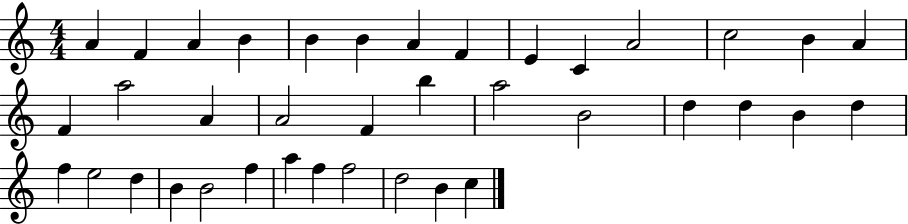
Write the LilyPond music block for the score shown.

{
  \clef treble
  \numericTimeSignature
  \time 4/4
  \key c \major
  a'4 f'4 a'4 b'4 | b'4 b'4 a'4 f'4 | e'4 c'4 a'2 | c''2 b'4 a'4 | \break f'4 a''2 a'4 | a'2 f'4 b''4 | a''2 b'2 | d''4 d''4 b'4 d''4 | \break f''4 e''2 d''4 | b'4 b'2 f''4 | a''4 f''4 f''2 | d''2 b'4 c''4 | \break \bar "|."
}